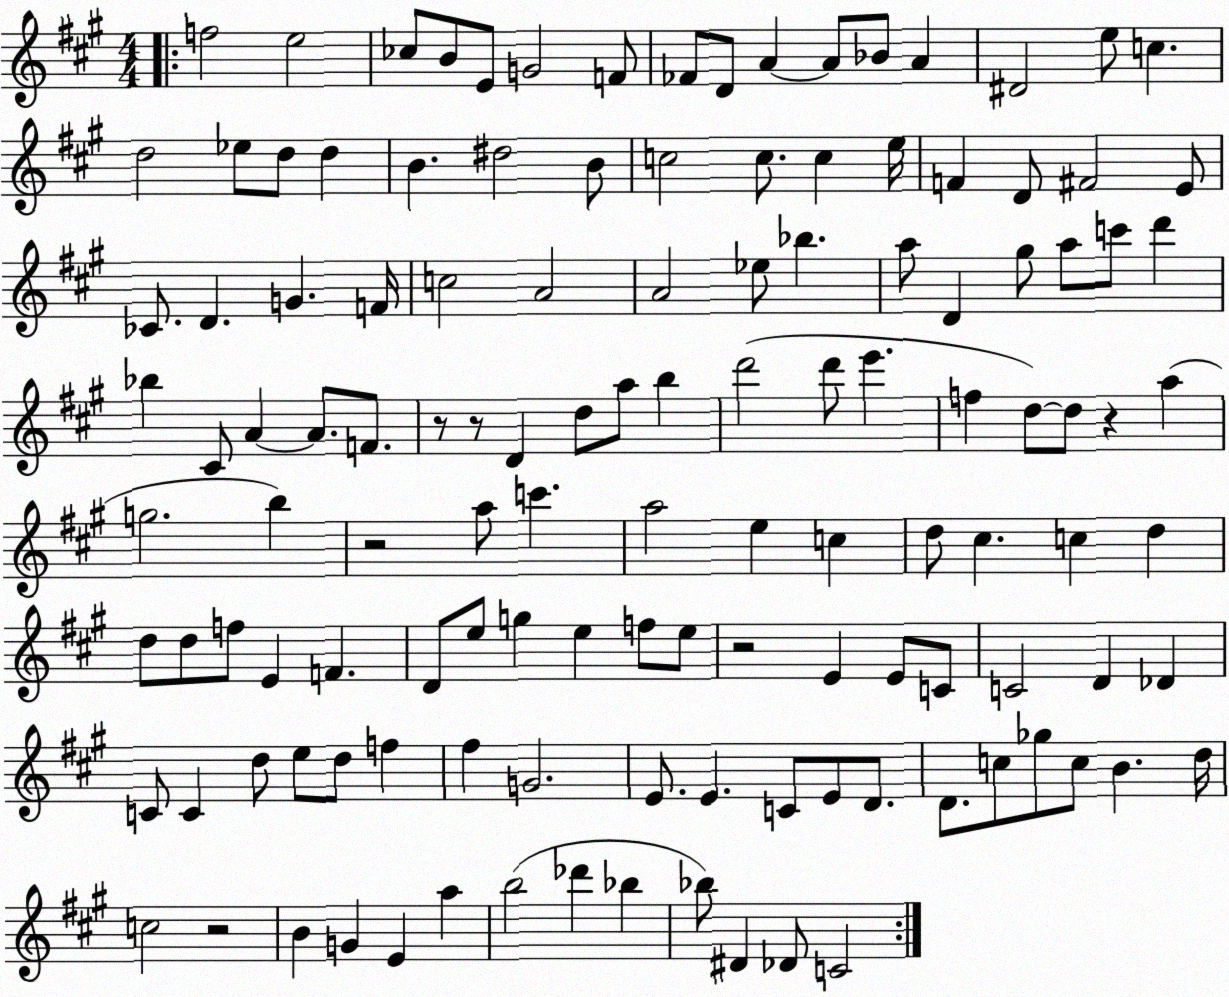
X:1
T:
M:4/4
L:1/8
K:A
|: =f4 e4 | _c B E =G4 =F | _F D A2- A _B A2 | ^D4 e =c3 |
d4 _e d d2 | B3 ^d4 B | =c4 =c3/2 =c2 e/2 | =F2 D ^F4 E |
_C3/2 D3 =G3 =F/2 | =c4 A4 | A4 _e _b3 | a D2 g a =c' d'2 |
_b2 C A2- A3/2 =F3/2 | z z D2 d a b2 | (d'4 d' e'3 | =f2 d-) d z2 (a2 |
=g6 b2) | z4 a =c'3 | a4 e2 =c2 | d c3 =c2 d2 |
d d =f E2 =F3 | D e =g2 e2 =f e | z4 E2 E =C | =C4 D2 _D2 |
=C =C2 d e d =f2 | f2 =G6 | E3/2 E3 =C E D3/2 | D3/2 =c _g =c B3 d/2 |
=c4 z4 | B2 =G2 E2 a2 | (b4 _d'2 _b2 | _b) ^D2 _D =C4 :|